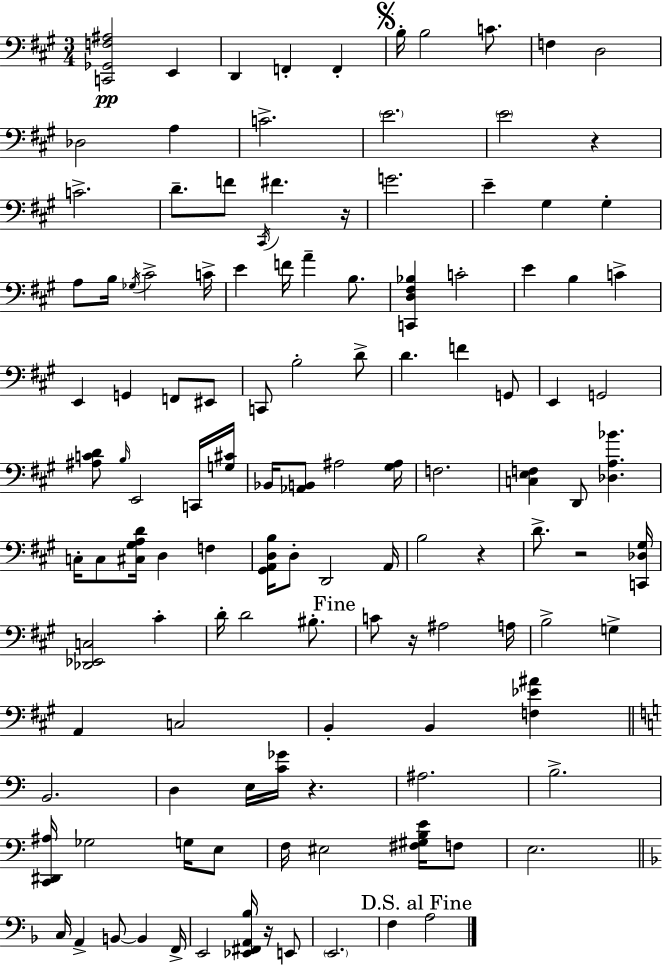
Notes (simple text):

[C2,Gb2,F3,A#3]/h E2/q D2/q F2/q F2/q B3/s B3/h C4/e. F3/q D3/h Db3/h A3/q C4/h. E4/h. E4/h R/q C4/h. D4/e. F4/e {C#2/s} F#4/q. R/s G4/h. E4/q G#3/q G#3/q A3/e B3/s {Gb3/s} C#4/h C4/s E4/q F4/s A4/q B3/e. [C2,D3,F#3,Bb3]/q C4/h E4/q B3/q C4/q E2/q G2/q F2/e E#2/e C2/e B3/h D4/e D4/q. F4/q G2/e E2/q G2/h [A#3,C4,D4]/e {B3/s} E2/h C2/s [G3,C#4]/s Bb2/s [Ab2,B2]/e A#3/h [G#3,A#3]/s F3/h. [C3,E3,F3]/q D2/e [Db3,A3,Bb4]/q. C3/s C3/e [C#3,G#3,A3,D4]/s D3/q F3/q [G#2,A2,D3,B3]/s D3/e D2/h A2/s B3/h R/q D4/e. R/h [C2,Db3,G#3]/s [Db2,Eb2,C3]/h C#4/q D4/s D4/h B#3/e. C4/e R/s A#3/h A3/s B3/h G3/q A2/q C3/h B2/q B2/q [F3,Eb4,A#4]/q B2/h. D3/q E3/s [C4,Gb4]/s R/q. A#3/h. B3/h. [C2,D#2,A#3]/s Gb3/h G3/s E3/e F3/s E#3/h [F#3,G#3,B3,E4]/s F3/e E3/h. C3/s A2/q B2/e B2/q F2/s E2/h [Eb2,F#2,A2,Bb3]/s R/s E2/e E2/h. F3/q A3/h